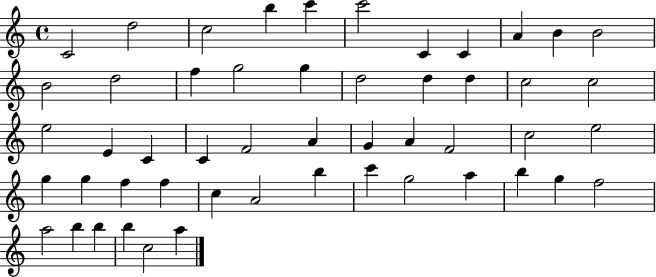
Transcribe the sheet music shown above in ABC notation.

X:1
T:
M:C
L:1/8
K:C
C4 d4 | c4 b2 c'2 | c'4 C2 C2 | A2 B2 B4 |
B4 d4 | f2 g4 g2 | d4 d2 d2 | c4 c4 |
e4 E2 C2 | C2 F4 A2 | G2 A2 F4 | c4 e4 |
g2 g2 f2 f2 | c2 A4 b2 | c'2 g4 a2 | b2 g2 f4 |
a4 b2 b2 | b2 c4 a2 |]